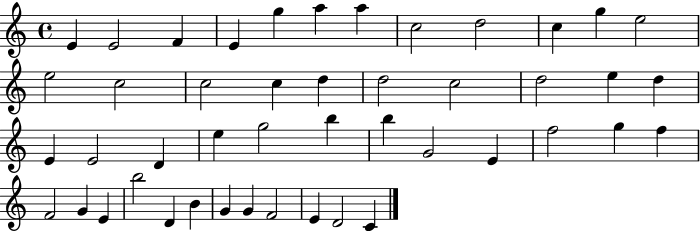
E4/q E4/h F4/q E4/q G5/q A5/q A5/q C5/h D5/h C5/q G5/q E5/h E5/h C5/h C5/h C5/q D5/q D5/h C5/h D5/h E5/q D5/q E4/q E4/h D4/q E5/q G5/h B5/q B5/q G4/h E4/q F5/h G5/q F5/q F4/h G4/q E4/q B5/h D4/q B4/q G4/q G4/q F4/h E4/q D4/h C4/q